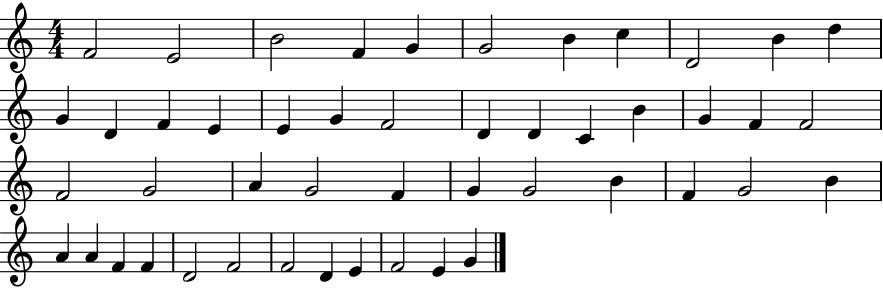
{
  \clef treble
  \numericTimeSignature
  \time 4/4
  \key c \major
  f'2 e'2 | b'2 f'4 g'4 | g'2 b'4 c''4 | d'2 b'4 d''4 | \break g'4 d'4 f'4 e'4 | e'4 g'4 f'2 | d'4 d'4 c'4 b'4 | g'4 f'4 f'2 | \break f'2 g'2 | a'4 g'2 f'4 | g'4 g'2 b'4 | f'4 g'2 b'4 | \break a'4 a'4 f'4 f'4 | d'2 f'2 | f'2 d'4 e'4 | f'2 e'4 g'4 | \break \bar "|."
}